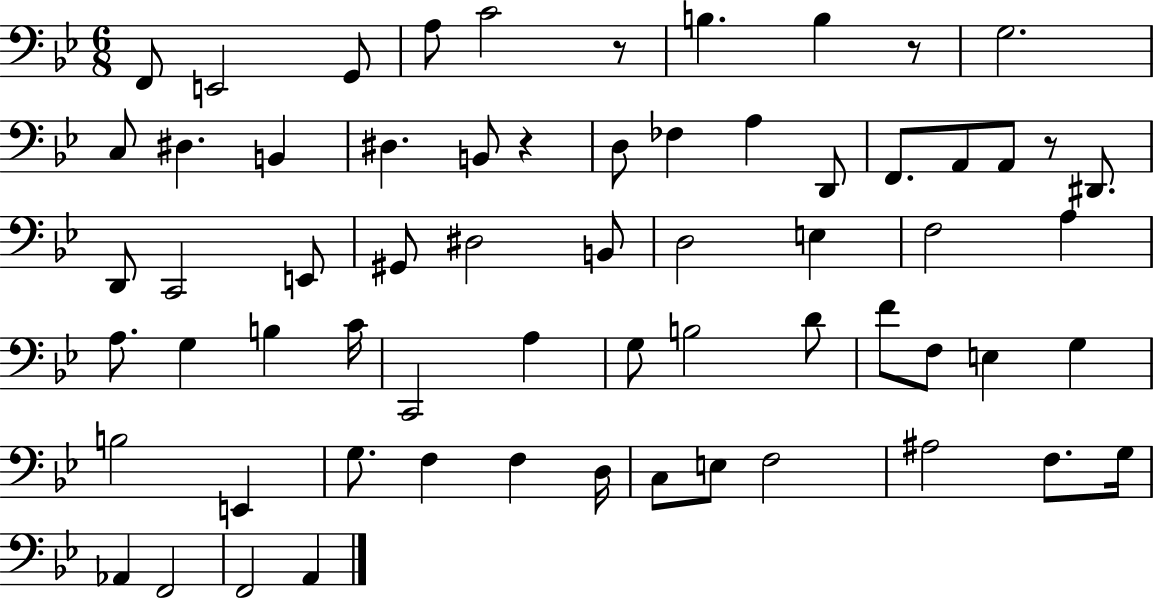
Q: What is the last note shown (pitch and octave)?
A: A2